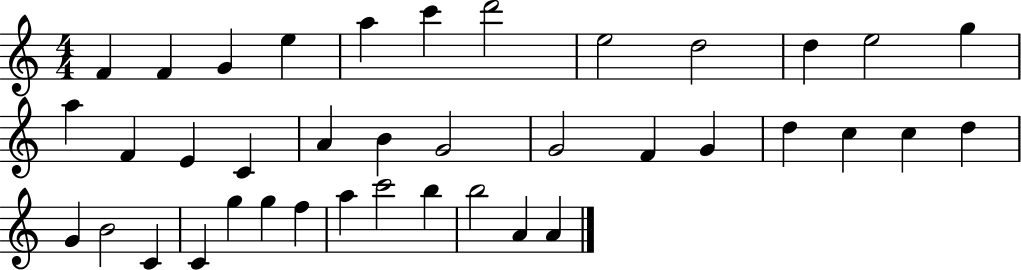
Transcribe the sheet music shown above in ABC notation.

X:1
T:
M:4/4
L:1/8
K:C
F2 F2 G2 e2 | a2 c'2 d'4 | e4 d4 | d2 e4 g2 |
a2 F2 E2 C2 | A2 B2 G4 | G4 F2 G2 | d2 c2 c2 d2 |
G2 B4 C2 | C2 g2 g2 f2 | a2 c'4 b2 | b4 A2 A2 |]